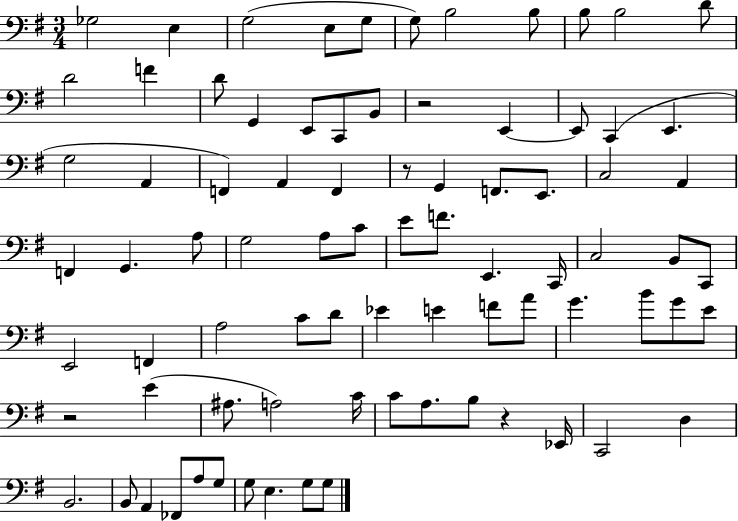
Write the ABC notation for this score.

X:1
T:
M:3/4
L:1/8
K:G clef=bass
_G,4 E,2 | (G,4 E, G, | G,) B,4 B, | B, B,4 D |
D4 =F2 | D G,,2 E,, C,, B,, | z4 E,,2- | E,, (C,,2 E,,3 |
G,4 A,,2 | =F,,2) A,,2 =F,,2 | z G,,2 =F,,3/2 E,,3/2 | C,4 A,,2 |
=F,,2 G,,3 A, | G,4 A, C | E =F3/2 E,,3 C,,/2 | C,4 B,, C,, |
E,,4 =F,,2 | A,4 C D | _E2 =E2 =F A | G3 B G E |
z4 (E2 | ^A,3/2 =A,4) C/2 | C A,3/2 B, z2 _E,,/2 | C,,4 D,2 |
B,,6 | B,, A,,2 _F,, A, G, | G, E,3 G, G, |]